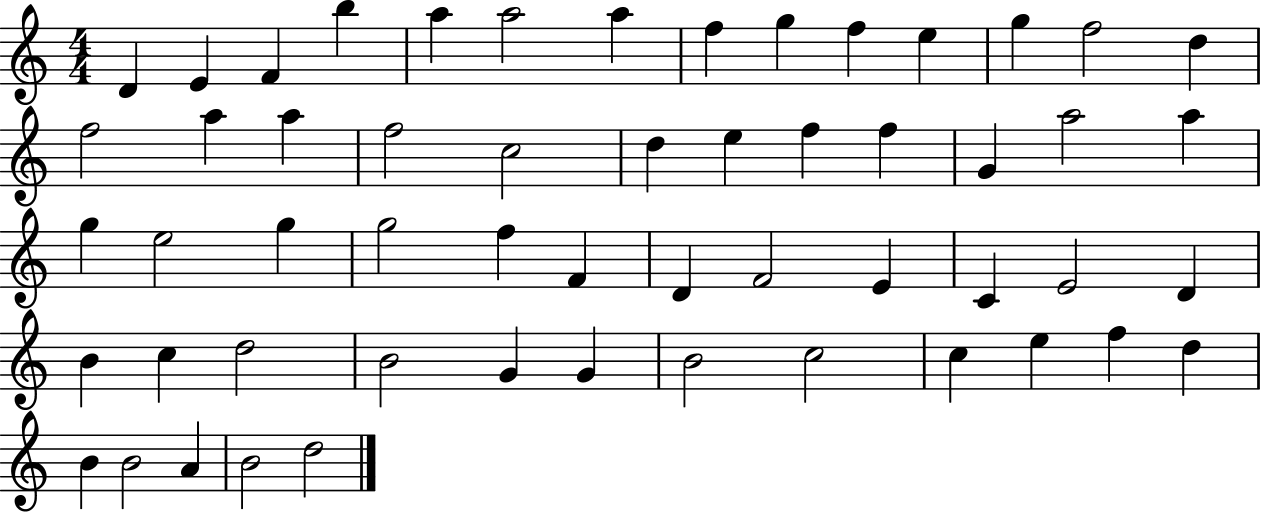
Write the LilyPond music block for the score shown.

{
  \clef treble
  \numericTimeSignature
  \time 4/4
  \key c \major
  d'4 e'4 f'4 b''4 | a''4 a''2 a''4 | f''4 g''4 f''4 e''4 | g''4 f''2 d''4 | \break f''2 a''4 a''4 | f''2 c''2 | d''4 e''4 f''4 f''4 | g'4 a''2 a''4 | \break g''4 e''2 g''4 | g''2 f''4 f'4 | d'4 f'2 e'4 | c'4 e'2 d'4 | \break b'4 c''4 d''2 | b'2 g'4 g'4 | b'2 c''2 | c''4 e''4 f''4 d''4 | \break b'4 b'2 a'4 | b'2 d''2 | \bar "|."
}